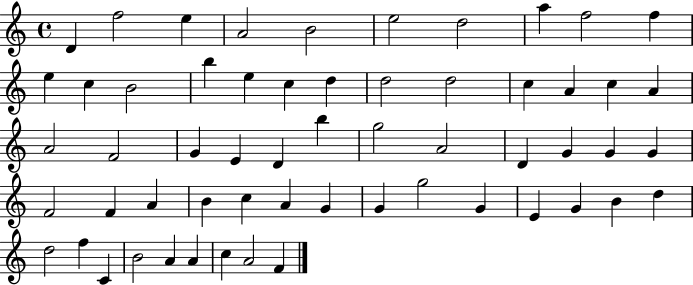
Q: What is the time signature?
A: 4/4